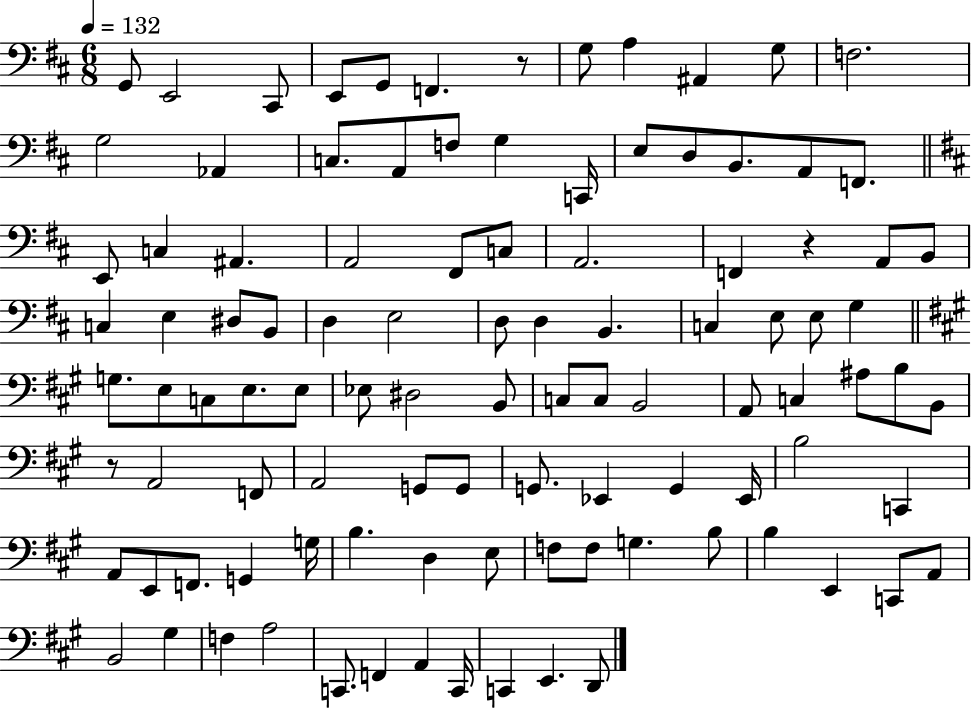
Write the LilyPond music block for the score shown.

{
  \clef bass
  \numericTimeSignature
  \time 6/8
  \key d \major
  \tempo 4 = 132
  g,8 e,2 cis,8 | e,8 g,8 f,4. r8 | g8 a4 ais,4 g8 | f2. | \break g2 aes,4 | c8. a,8 f8 g4 c,16 | e8 d8 b,8. a,8 f,8. | \bar "||" \break \key b \minor e,8 c4 ais,4. | a,2 fis,8 c8 | a,2. | f,4 r4 a,8 b,8 | \break c4 e4 dis8 b,8 | d4 e2 | d8 d4 b,4. | c4 e8 e8 g4 | \break \bar "||" \break \key a \major g8. e8 c8 e8. e8 | ees8 dis2 b,8 | c8 c8 b,2 | a,8 c4 ais8 b8 b,8 | \break r8 a,2 f,8 | a,2 g,8 g,8 | g,8. ees,4 g,4 ees,16 | b2 c,4 | \break a,8 e,8 f,8. g,4 g16 | b4. d4 e8 | f8 f8 g4. b8 | b4 e,4 c,8 a,8 | \break b,2 gis4 | f4 a2 | c,8. f,4 a,4 c,16 | c,4 e,4. d,8 | \break \bar "|."
}